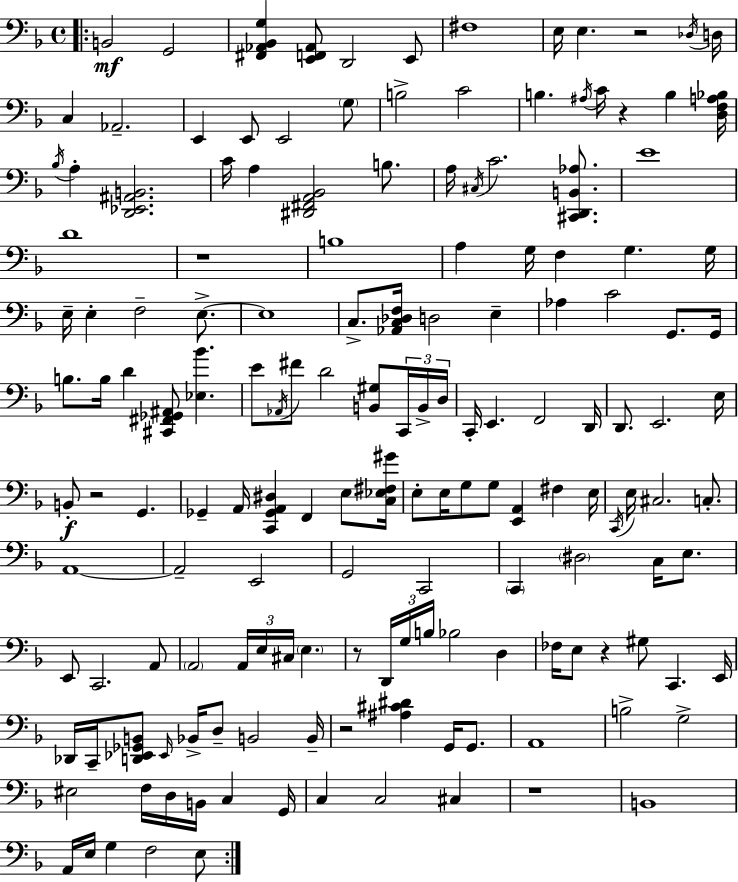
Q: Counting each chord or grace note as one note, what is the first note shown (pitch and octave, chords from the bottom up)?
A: B2